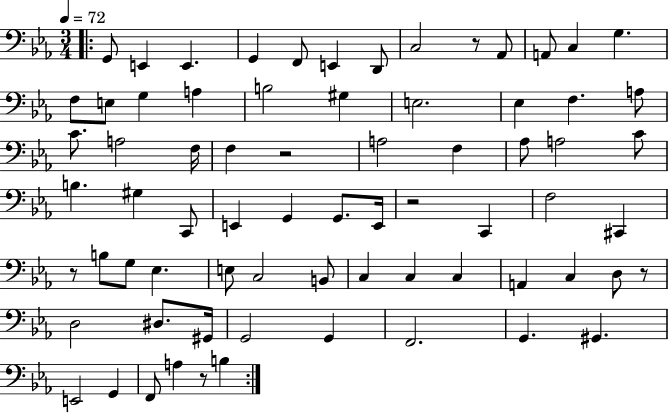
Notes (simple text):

G2/e E2/q E2/q. G2/q F2/e E2/q D2/e C3/h R/e Ab2/e A2/e C3/q G3/q. F3/e E3/e G3/q A3/q B3/h G#3/q E3/h. Eb3/q F3/q. A3/e C4/e. A3/h F3/s F3/q R/h A3/h F3/q Ab3/e A3/h C4/e B3/q. G#3/q C2/e E2/q G2/q G2/e. E2/s R/h C2/q F3/h C#2/q R/e B3/e G3/e Eb3/q. E3/e C3/h B2/e C3/q C3/q C3/q A2/q C3/q D3/e R/e D3/h D#3/e. G#2/s G2/h G2/q F2/h. G2/q. G#2/q. E2/h G2/q F2/e A3/q R/e B3/q